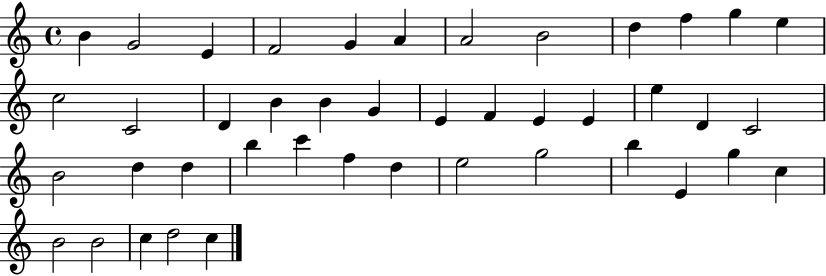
B4/q G4/h E4/q F4/h G4/q A4/q A4/h B4/h D5/q F5/q G5/q E5/q C5/h C4/h D4/q B4/q B4/q G4/q E4/q F4/q E4/q E4/q E5/q D4/q C4/h B4/h D5/q D5/q B5/q C6/q F5/q D5/q E5/h G5/h B5/q E4/q G5/q C5/q B4/h B4/h C5/q D5/h C5/q